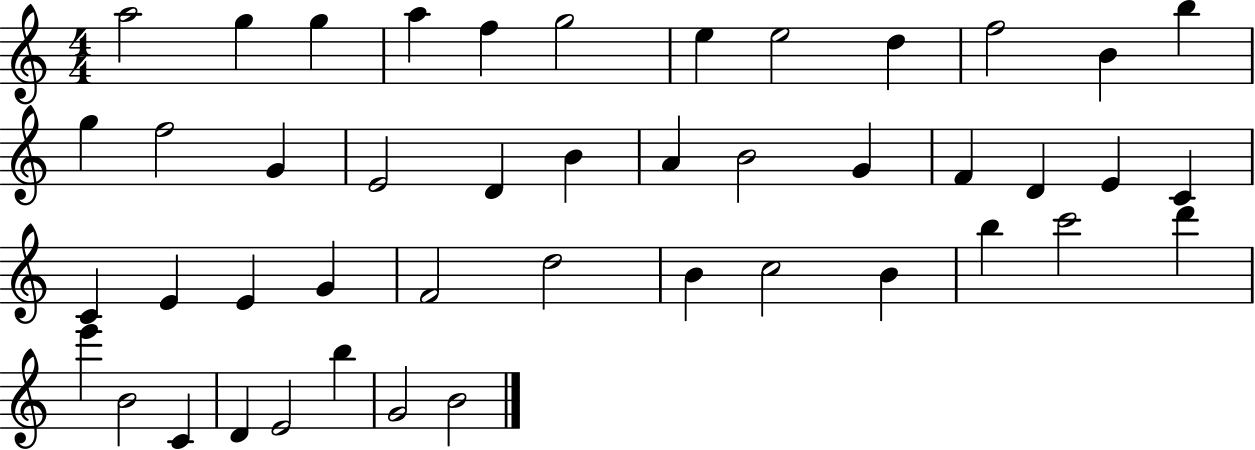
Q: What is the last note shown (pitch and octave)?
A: B4